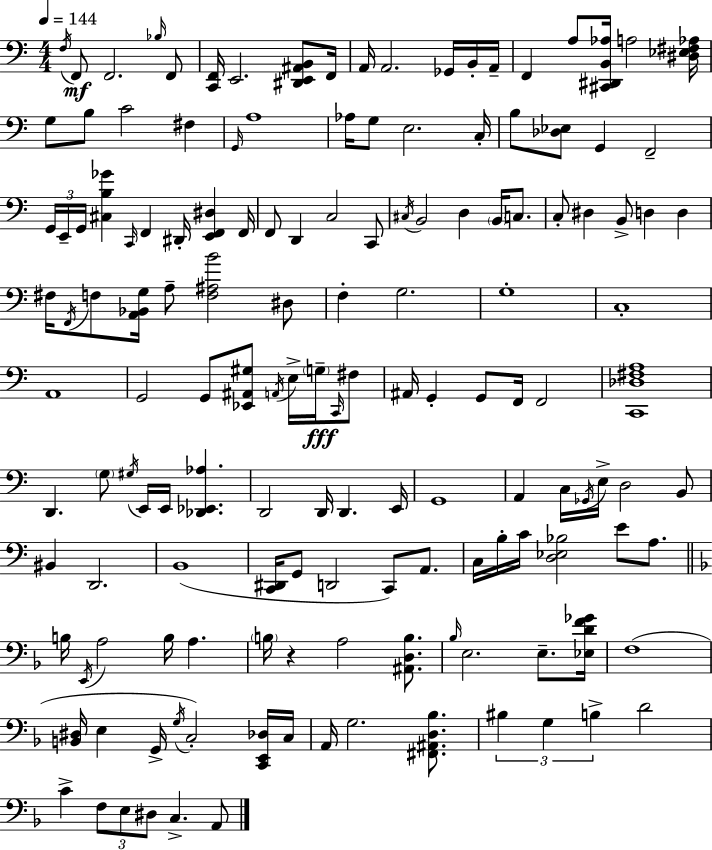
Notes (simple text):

{F3/s} F2/e F2/h. {Bb3/s} F2/e [C2,F2]/s E2/h. [D#2,E2,A#2,B2]/e F2/s A2/s A2/h. Gb2/s B2/s A2/s F2/q A3/e [C#2,D#2,B2,Ab3]/s A3/h [D#3,Eb3,F#3,Ab3]/s G3/e B3/e C4/h F#3/q {G2/s} A3/w Ab3/s G3/e E3/h. C3/s B3/e [Db3,Eb3]/e G2/q F2/h 3(G2/s E2/s G2/s) [C#3,B3,Gb4]/q {C2/s} F2/q D#2/s [E2,F2,D#3]/q F2/s F2/e D2/q C3/h C2/e {C#3/s} B2/h D3/q B2/s C3/e. C3/e D#3/q B2/e D3/q D3/q F#3/s {F2/s} F3/e [A2,Bb2,G3]/s A3/e [F3,A#3,B4]/h D#3/e F3/q G3/h. G3/w C3/w A2/w G2/h G2/e [Eb2,A#2,G#3]/e {A2/s} E3/s G3/s {C2/s} F#3/e A#2/s G2/q G2/e F2/s F2/h [C2,Db3,F#3,A3]/w D2/q. G3/e {G#3/s} E2/s E2/s [Db2,Eb2,Ab3]/q. D2/h D2/s D2/q. E2/s G2/w A2/q C3/s {Gb2/s} E3/s D3/h B2/e B#2/q D2/h. B2/w [C2,D#2]/s G2/e D2/h C2/e A2/e. C3/s B3/s C4/s [D3,Eb3,Bb3]/h E4/e A3/e. B3/s {E2/s} A3/h B3/s A3/q. B3/s R/q A3/h [A#2,D3,B3]/e. {Bb3/s} E3/h. E3/e. [Eb3,D4,F4,Gb4]/s F3/w [B2,D#3]/s E3/q G2/s {G3/s} C3/h [C2,E2,Db3]/s C3/s A2/s G3/h. [F#2,A#2,D3,Bb3]/e. 3(B#3/q G3/q B3/q) D4/h C4/q 3(F3/e E3/e D#3/e) C3/q. A2/e